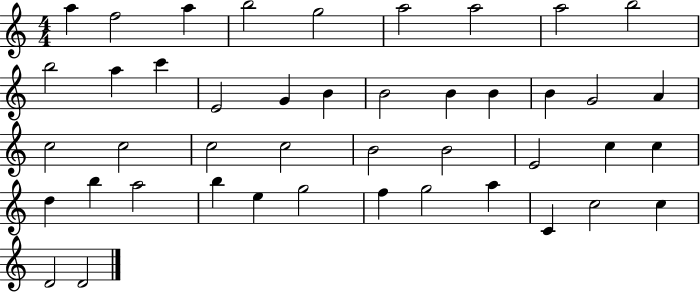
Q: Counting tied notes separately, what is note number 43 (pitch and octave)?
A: D4